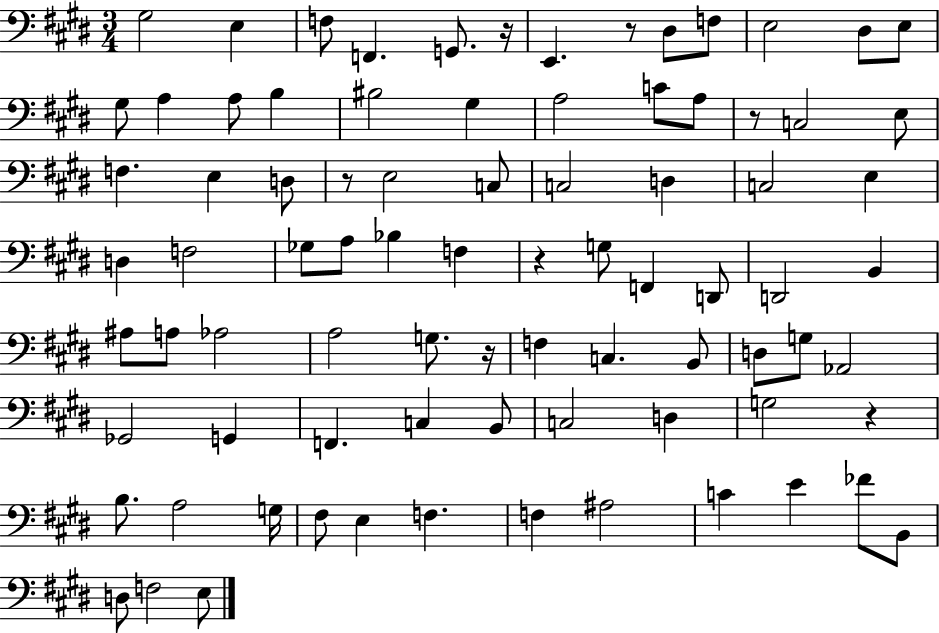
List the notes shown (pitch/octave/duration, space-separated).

G#3/h E3/q F3/e F2/q. G2/e. R/s E2/q. R/e D#3/e F3/e E3/h D#3/e E3/e G#3/e A3/q A3/e B3/q B#3/h G#3/q A3/h C4/e A3/e R/e C3/h E3/e F3/q. E3/q D3/e R/e E3/h C3/e C3/h D3/q C3/h E3/q D3/q F3/h Gb3/e A3/e Bb3/q F3/q R/q G3/e F2/q D2/e D2/h B2/q A#3/e A3/e Ab3/h A3/h G3/e. R/s F3/q C3/q. B2/e D3/e G3/e Ab2/h Gb2/h G2/q F2/q. C3/q B2/e C3/h D3/q G3/h R/q B3/e. A3/h G3/s F#3/e E3/q F3/q. F3/q A#3/h C4/q E4/q Fb4/e B2/e D3/e F3/h E3/e